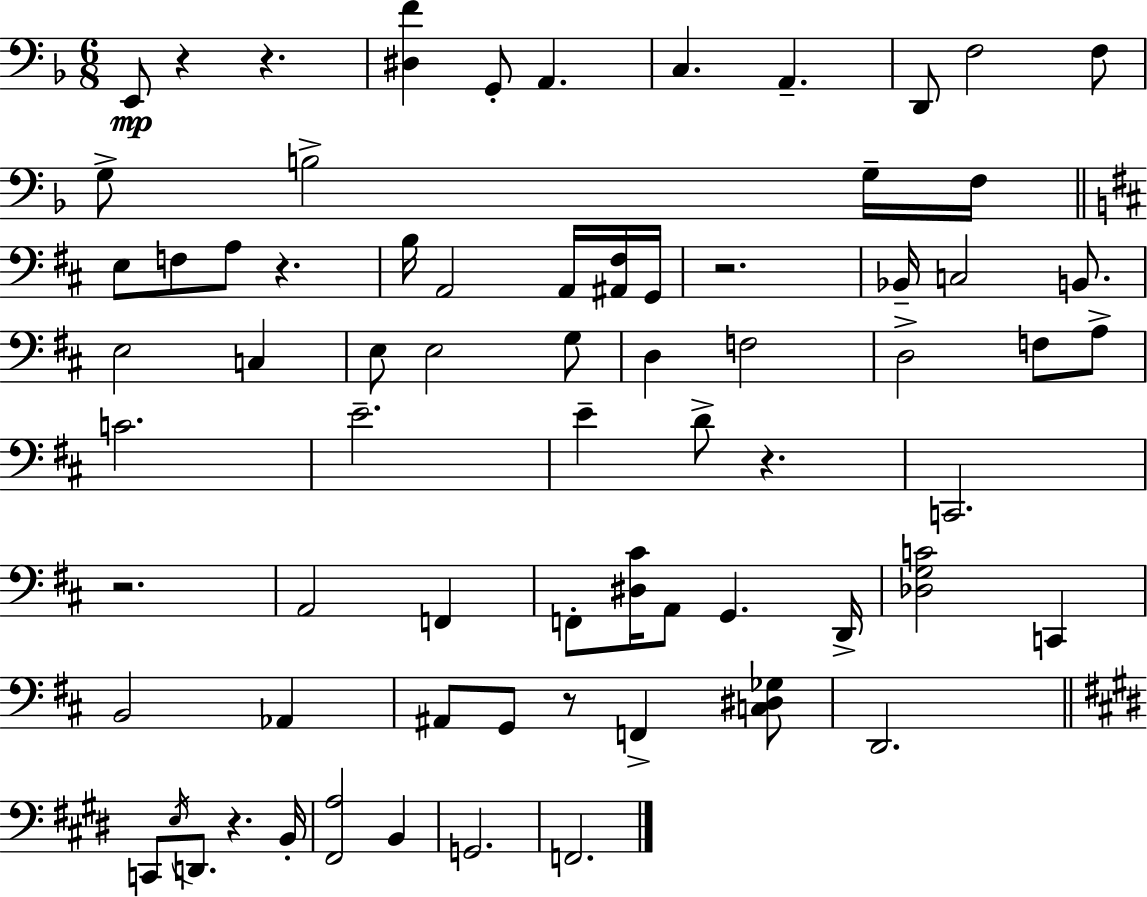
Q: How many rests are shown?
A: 8